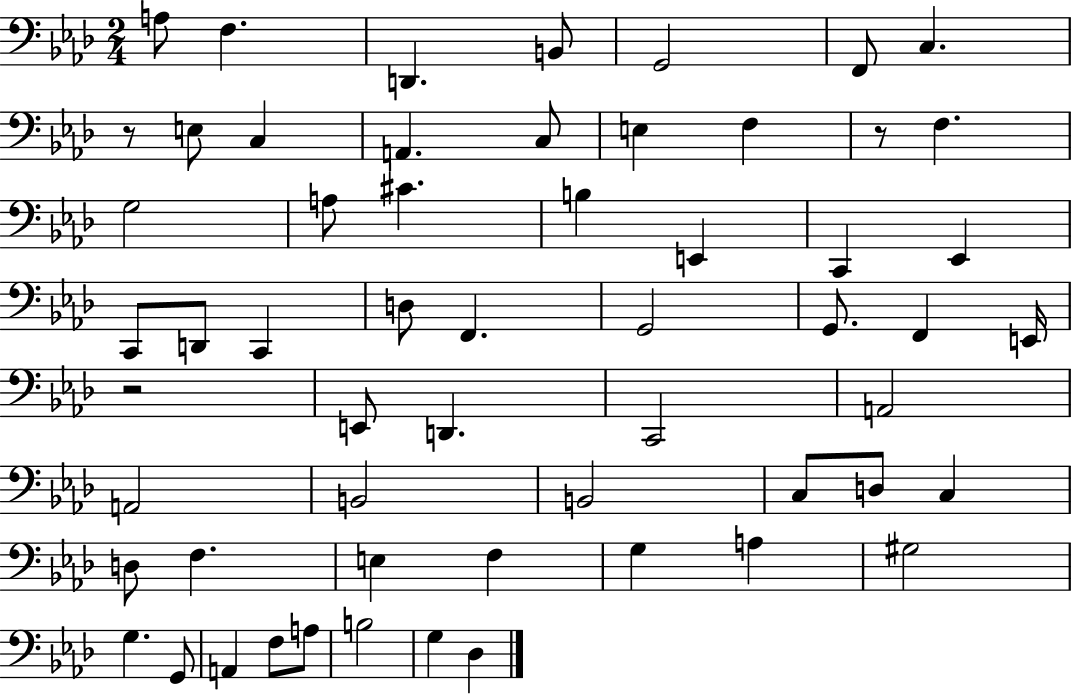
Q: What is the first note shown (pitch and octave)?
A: A3